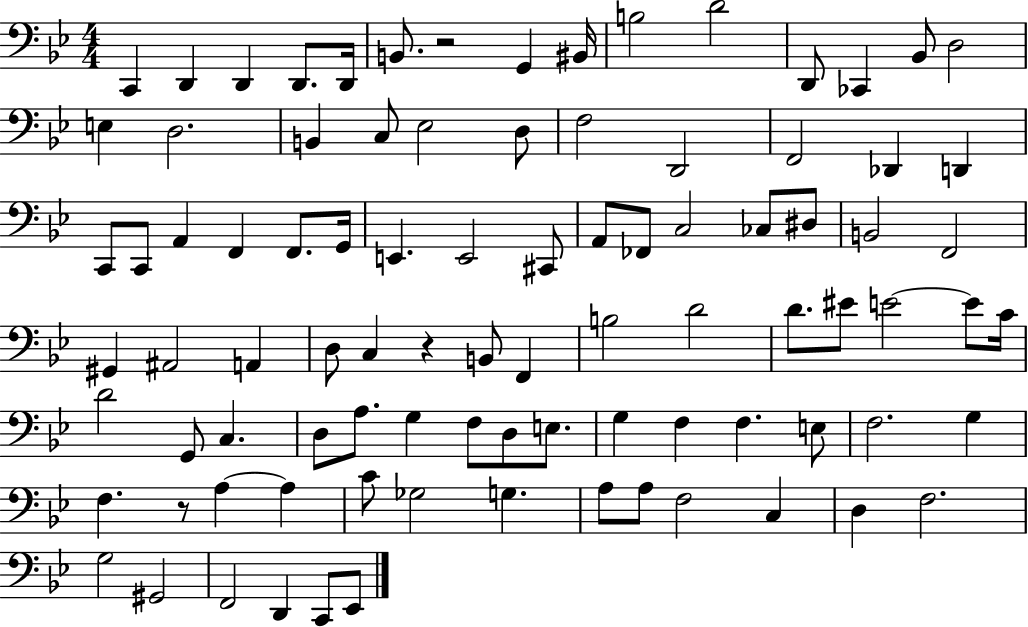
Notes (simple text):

C2/q D2/q D2/q D2/e. D2/s B2/e. R/h G2/q B#2/s B3/h D4/h D2/e Cb2/q Bb2/e D3/h E3/q D3/h. B2/q C3/e Eb3/h D3/e F3/h D2/h F2/h Db2/q D2/q C2/e C2/e A2/q F2/q F2/e. G2/s E2/q. E2/h C#2/e A2/e Fb2/e C3/h Cb3/e D#3/e B2/h F2/h G#2/q A#2/h A2/q D3/e C3/q R/q B2/e F2/q B3/h D4/h D4/e. E#4/e E4/h E4/e C4/s D4/h G2/e C3/q. D3/e A3/e. G3/q F3/e D3/e E3/e. G3/q F3/q F3/q. E3/e F3/h. G3/q F3/q. R/e A3/q A3/q C4/e Gb3/h G3/q. A3/e A3/e F3/h C3/q D3/q F3/h. G3/h G#2/h F2/h D2/q C2/e Eb2/e